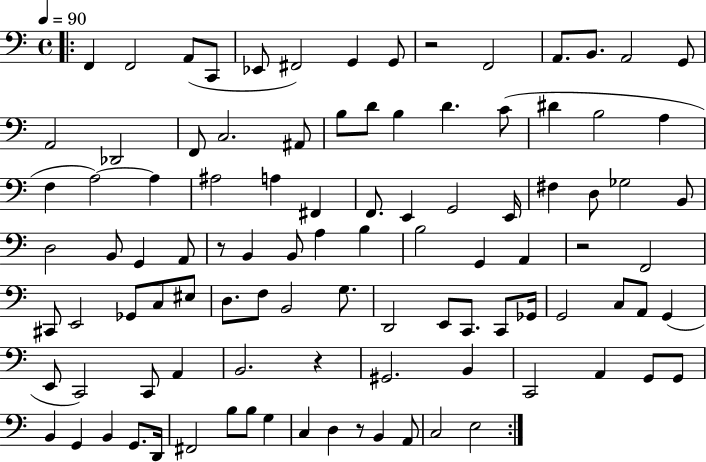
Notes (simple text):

F2/q F2/h A2/e C2/e Eb2/e F#2/h G2/q G2/e R/h F2/h A2/e. B2/e. A2/h G2/e A2/h Db2/h F2/e C3/h. A#2/e B3/e D4/e B3/q D4/q. C4/e D#4/q B3/h A3/q F3/q A3/h A3/q A#3/h A3/q F#2/q F2/e. E2/q G2/h E2/s F#3/q D3/e Gb3/h B2/e D3/h B2/e G2/q A2/e R/e B2/q B2/e A3/q B3/q B3/h G2/q A2/q R/h F2/h C#2/e E2/h Gb2/e C3/e E#3/e D3/e. F3/e B2/h G3/e. D2/h E2/e C2/e. C2/e Gb2/s G2/h C3/e A2/e G2/q E2/e C2/h C2/e A2/q B2/h. R/q G#2/h. B2/q C2/h A2/q G2/e G2/e B2/q G2/q B2/q G2/e. D2/s F#2/h B3/e B3/e G3/q C3/q D3/q R/e B2/q A2/e C3/h E3/h